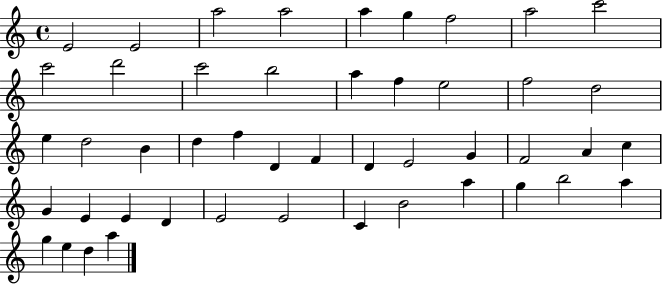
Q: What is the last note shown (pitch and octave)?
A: A5